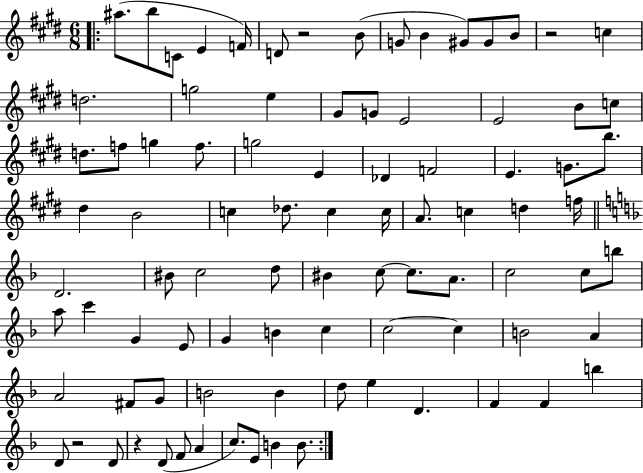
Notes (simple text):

A#5/e. B5/e C4/e E4/q F4/s D4/e R/h B4/e G4/e B4/q G#4/e G#4/e B4/e R/h C5/q D5/h. G5/h E5/q G#4/e G4/e E4/h E4/h B4/e C5/e D5/e. F5/e G5/q F5/e. G5/h E4/q Db4/q F4/h E4/q. G4/e. B5/e. D#5/q B4/h C5/q Db5/e. C5/q C5/s A4/e. C5/q D5/q F5/s D4/h. B#4/e C5/h D5/e B#4/q C5/e C5/e. A4/e. C5/h C5/e B5/e A5/e C6/q G4/q E4/e G4/q B4/q C5/q C5/h C5/q B4/h A4/q A4/h F#4/e G4/e B4/h B4/q D5/e E5/q D4/q. F4/q F4/q B5/q D4/e R/h D4/e R/q D4/e F4/e A4/q C5/e. E4/e B4/q B4/e.